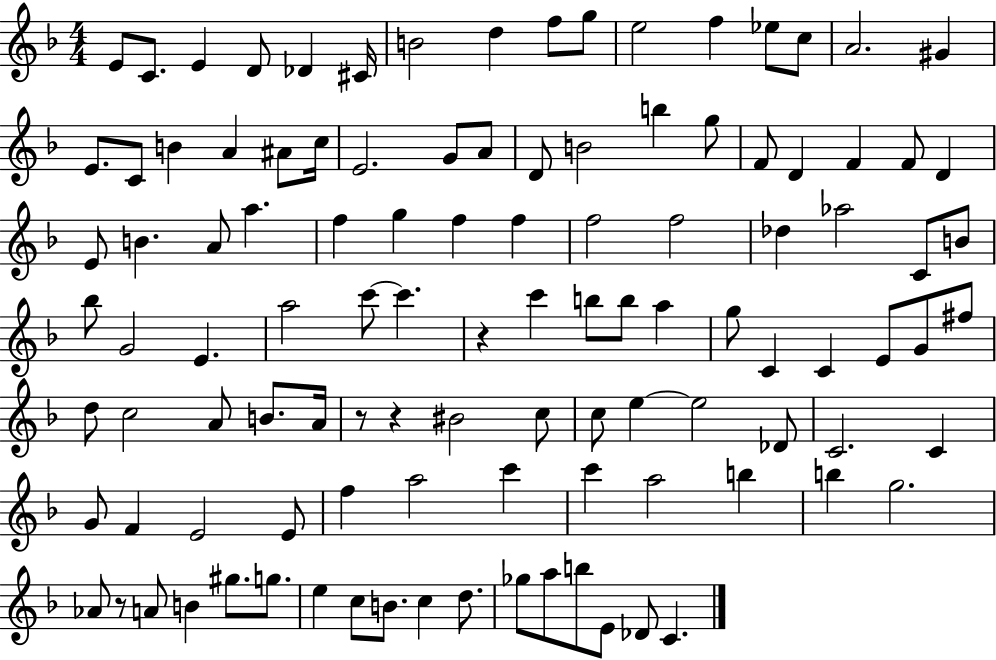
X:1
T:
M:4/4
L:1/8
K:F
E C3/2 E2 D _D2 ^C/2 | =B4 d2 f g | e4 f2 _e c | A6 ^G2 |
E3/2 C =B2 A2 ^A c/2 | E6 G A | D =B4 =b2 g | F D2 F2 F D2 |
E =B3 A a3 | f2 g2 f2 f2 | f4 f4 | _d2 _a4 C =B |
b G4 E3 | a4 c'- c'3 | z2 c'2 =b =b a2 | g C2 C2 E G ^f |
d c4 A =B3/2 A/2 | z z2 ^B4 c | c e2- e4 _D | C6 C2 |
G F2 E4 E | f2 a4 c'2 | c'2 a4 =b2 | =b2 g6 |
_A z =A =B2 ^g3/2 =g3/2 | e2 c =B3/2 c2 d3/2 | _g a =b E _D C3 |]